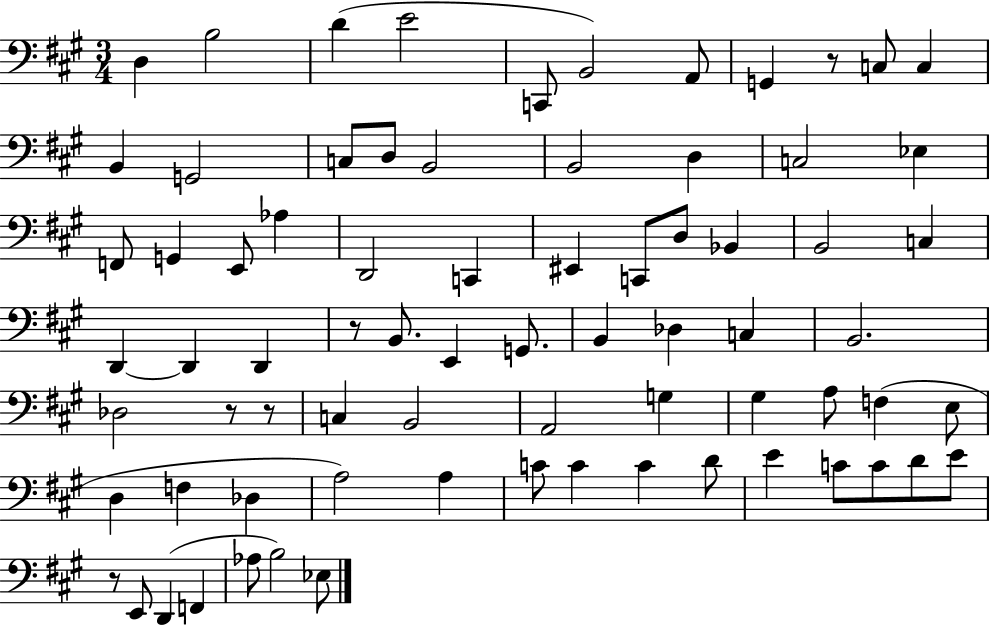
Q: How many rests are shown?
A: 5